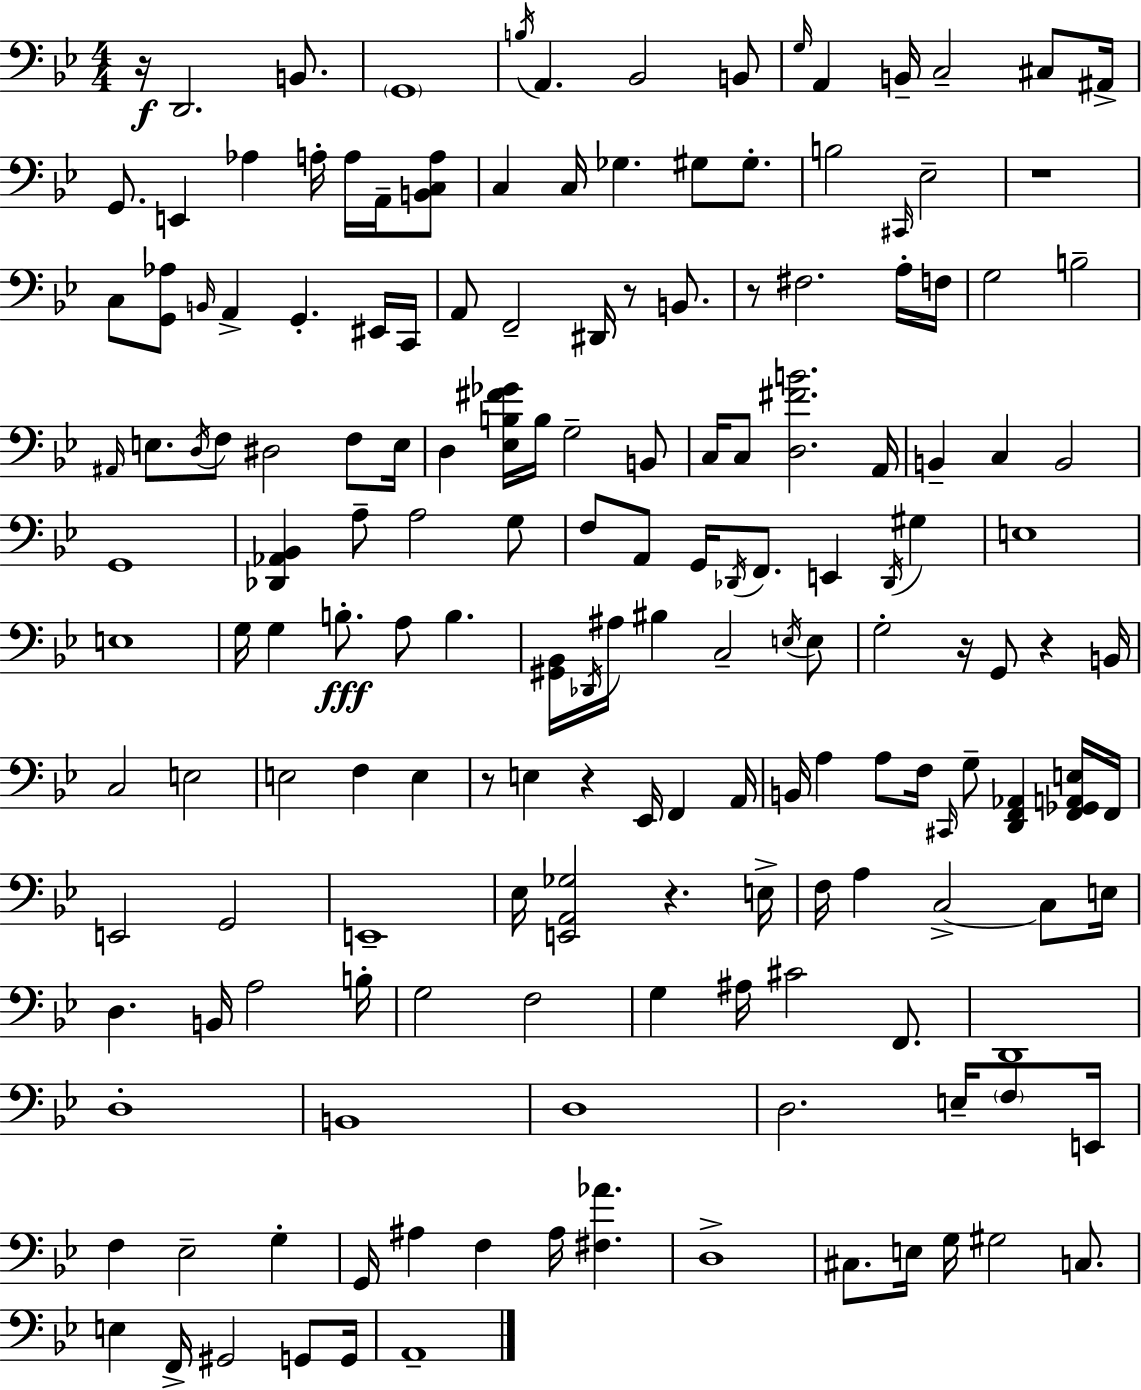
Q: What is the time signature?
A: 4/4